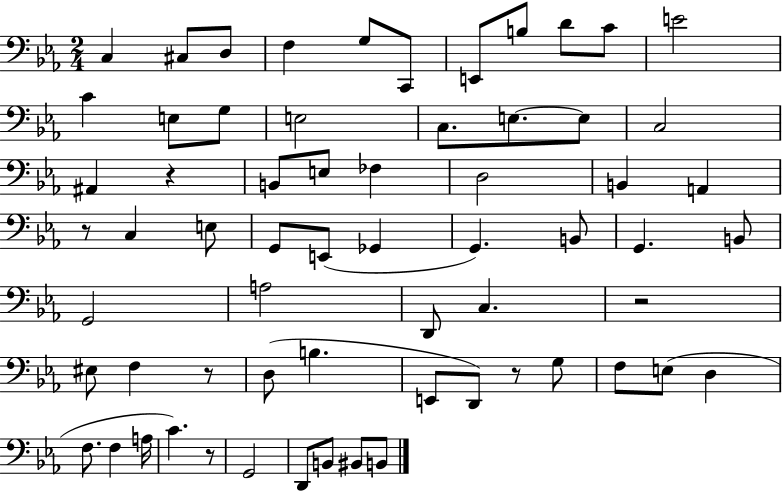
{
  \clef bass
  \numericTimeSignature
  \time 2/4
  \key ees \major
  c4 cis8 d8 | f4 g8 c,8 | e,8 b8 d'8 c'8 | e'2 | \break c'4 e8 g8 | e2 | c8. e8.~ e8 | c2 | \break ais,4 r4 | b,8 e8 fes4 | d2 | b,4 a,4 | \break r8 c4 e8 | g,8 e,8( ges,4 | g,4.) b,8 | g,4. b,8 | \break g,2 | a2 | d,8 c4. | r2 | \break eis8 f4 r8 | d8( b4. | e,8 d,8) r8 g8 | f8 e8( d4 | \break f8. f4 a16 | c'4.) r8 | g,2 | d,8 b,8 bis,8 b,8 | \break \bar "|."
}